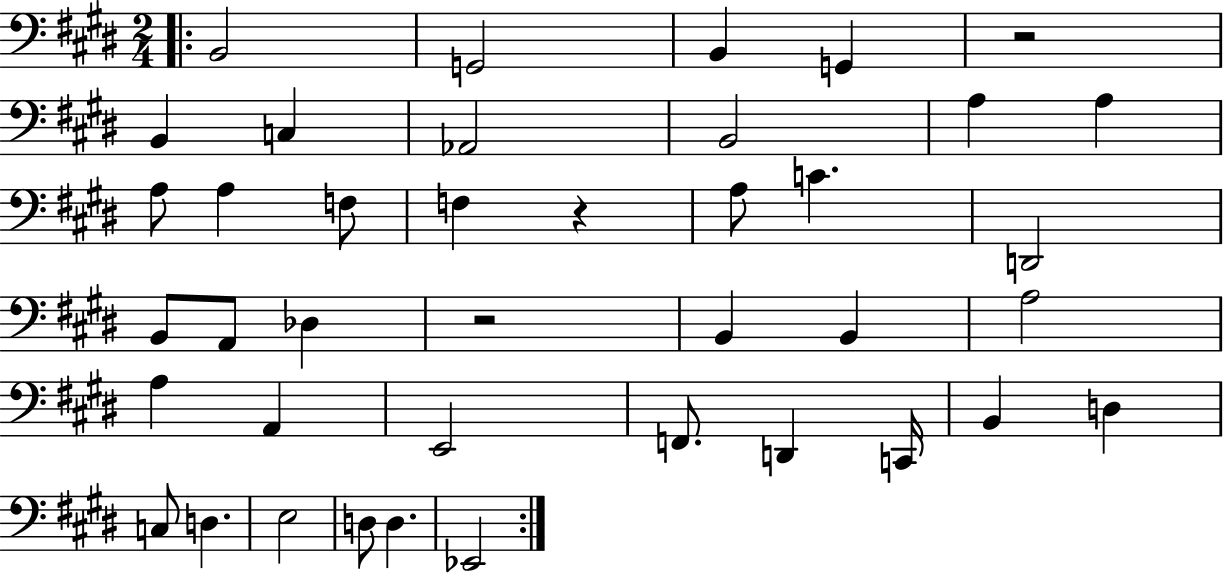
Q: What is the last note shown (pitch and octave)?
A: Eb2